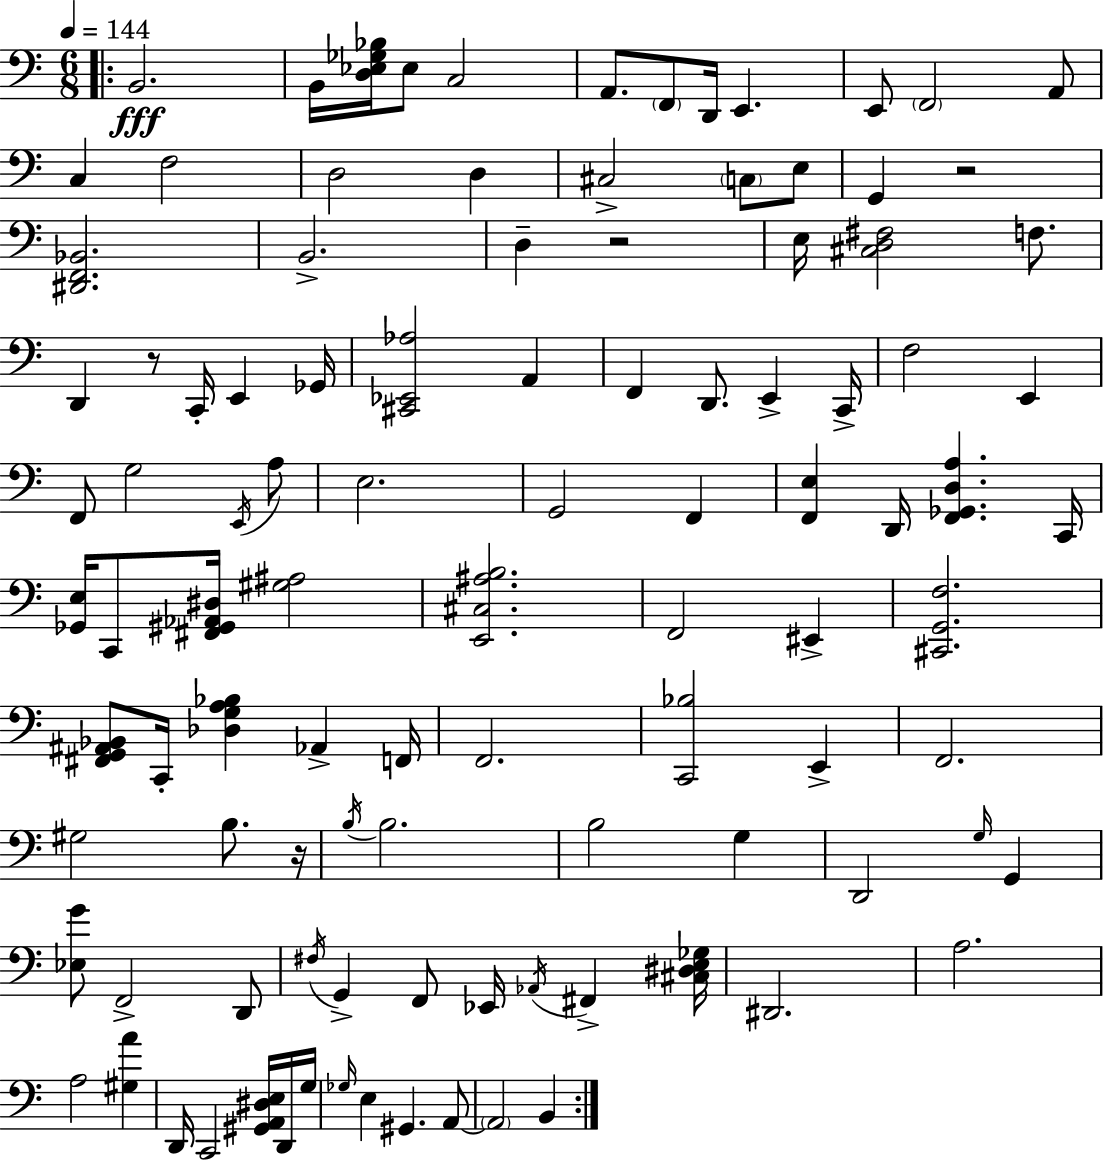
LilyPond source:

{
  \clef bass
  \numericTimeSignature
  \time 6/8
  \key c \major
  \tempo 4 = 144
  \repeat volta 2 { \bar ".|:" b,2.\fff | b,16 <d ees ges bes>16 ees8 c2 | a,8. \parenthesize f,8 d,16 e,4. | e,8 \parenthesize f,2 a,8 | \break c4 f2 | d2 d4 | cis2-> \parenthesize c8 e8 | g,4 r2 | \break <dis, f, bes,>2. | b,2.-> | d4-- r2 | e16 <cis d fis>2 f8. | \break d,4 r8 c,16-. e,4 ges,16 | <cis, ees, aes>2 a,4 | f,4 d,8. e,4-> c,16-> | f2 e,4 | \break f,8 g2 \acciaccatura { e,16 } a8 | e2. | g,2 f,4 | <f, e>4 d,16 <f, ges, d a>4. c,16 | \break <ges, e>16 c,8 <fis, gis, aes, dis>16 <gis ais>2 | <e, cis ais b>2. | f,2 eis,4-> | <cis, g, f>2. | \break <fis, g, ais, bes,>8 c,16-. <des g a bes>4 aes,4-> f,16 | f,2. | <c, bes>2 e,4-> | f,2. | \break gis2 b8. r16 | \acciaccatura { b16 } b2. | b2 g4 | d,2 \grace { g16 } g,4 | \break <ees g'>8 f,2-> d,8 | \acciaccatura { fis16 } g,4-> f,8 ees,16 \acciaccatura { aes,16 } fis,4-> <cis dis e ges>16 | dis,2. | a2. | \break a2 <gis a'>4 | d,16 c,2 <gis, a, dis e>16 d,16 g16 | \grace { ges16 } e4 gis,4. a,8~ | \parenthesize a,2 b,4 | \break }
}